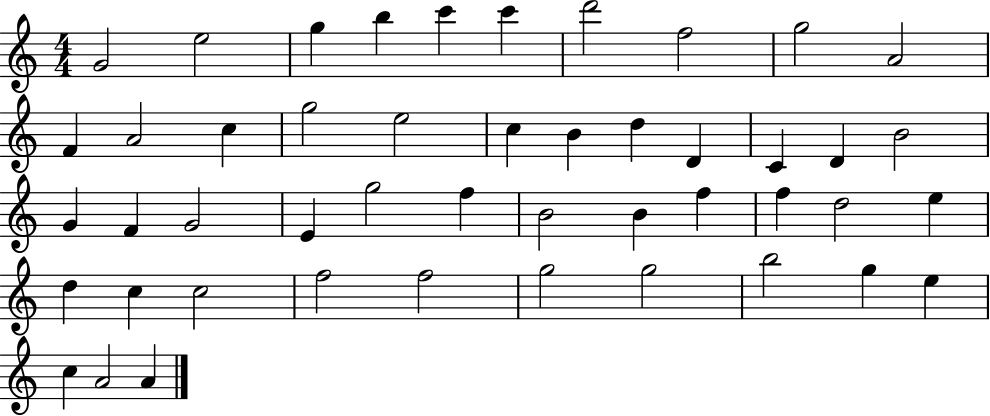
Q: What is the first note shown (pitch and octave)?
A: G4